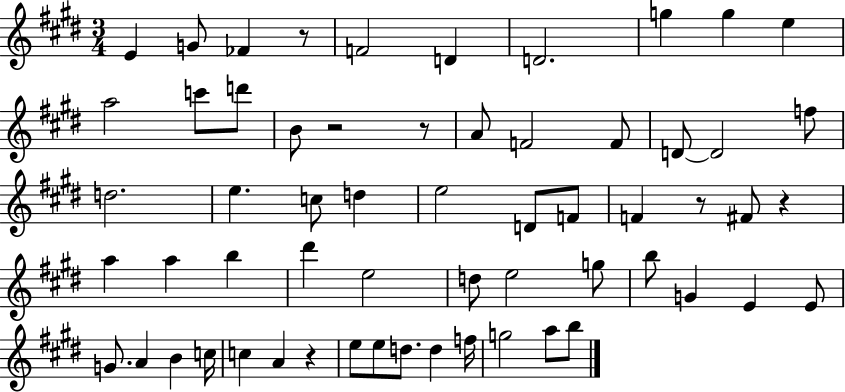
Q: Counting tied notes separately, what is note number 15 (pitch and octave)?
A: F4